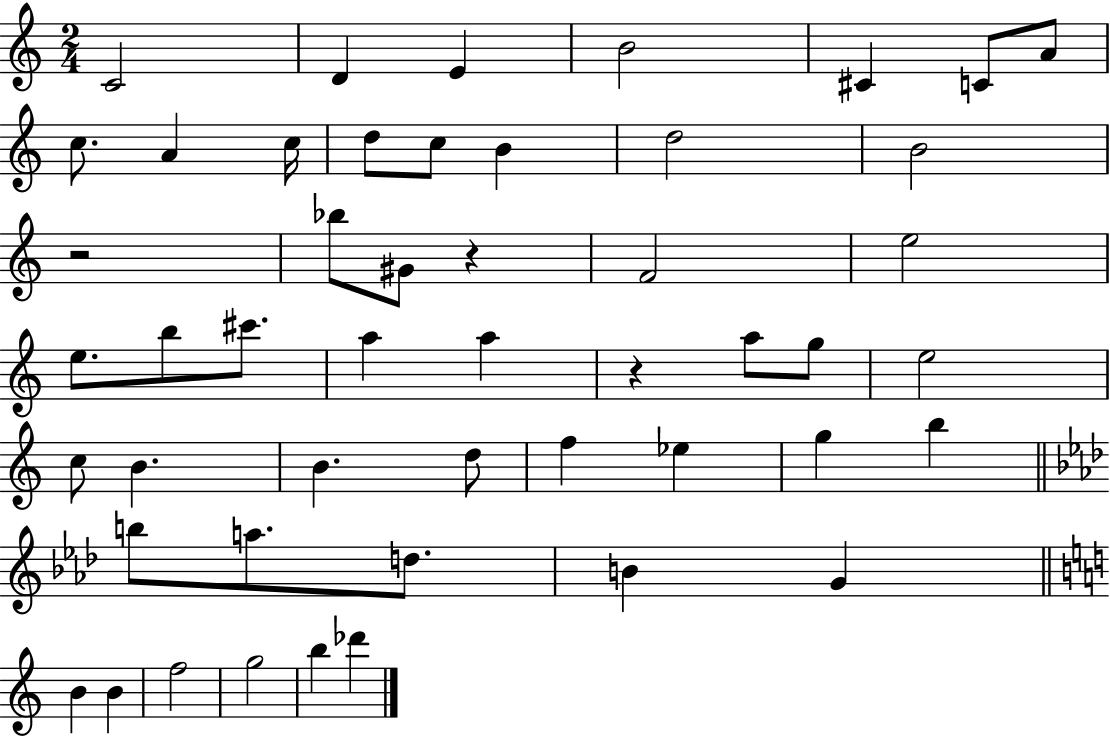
X:1
T:
M:2/4
L:1/8
K:C
C4 | D2 E2 | B4 | ^C2 =C A |
c3/2 A2 c/2 | d c B2 | d4 | B4 |
z4 | _b ^G z2 | F4 | e4 |
e3/2 b ^c'3/2 | a2 a2 | z2 a g | e4 |
c B3 | B3 d | f2 _e2 | g2 b2 ||
K:Ab
=b =a3/2 =d3/2 | =B2 G2 ||
K:Am
B2 B2 | f4 | g4 | b2 _d'2 |]